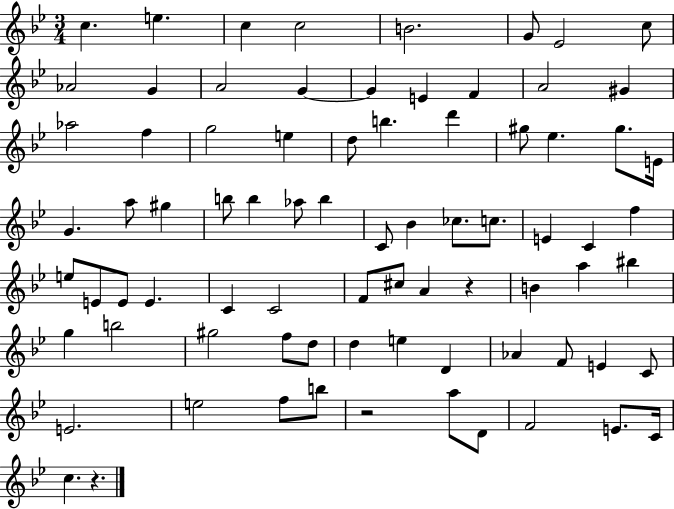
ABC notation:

X:1
T:
M:3/4
L:1/8
K:Bb
c3 =e3 | c2 c4 | =B6 | G E4 c |
_A4 G2 | A4 G2- | G2 =E2 F2 | A4 ^G2 |
_a4 f2 | g4 =e2 | d =b3 d'2 | ^g e3 ^g3/2 =E/2 |
G3 a ^g2 | =b =b2 _a =b2 | C B2 _c3/2 =c3/2 | =E2 C2 f2 |
=e =E =E =E3 | C2 C4 | F ^c A2 z2 | =B2 a2 ^b2 |
g2 =b4 | ^g4 f d | d2 =e2 D2 | _A2 F =E2 C |
=E6 | =e4 f =b | z4 a D | F4 =E3/2 C/2 |
c3 z3 |]